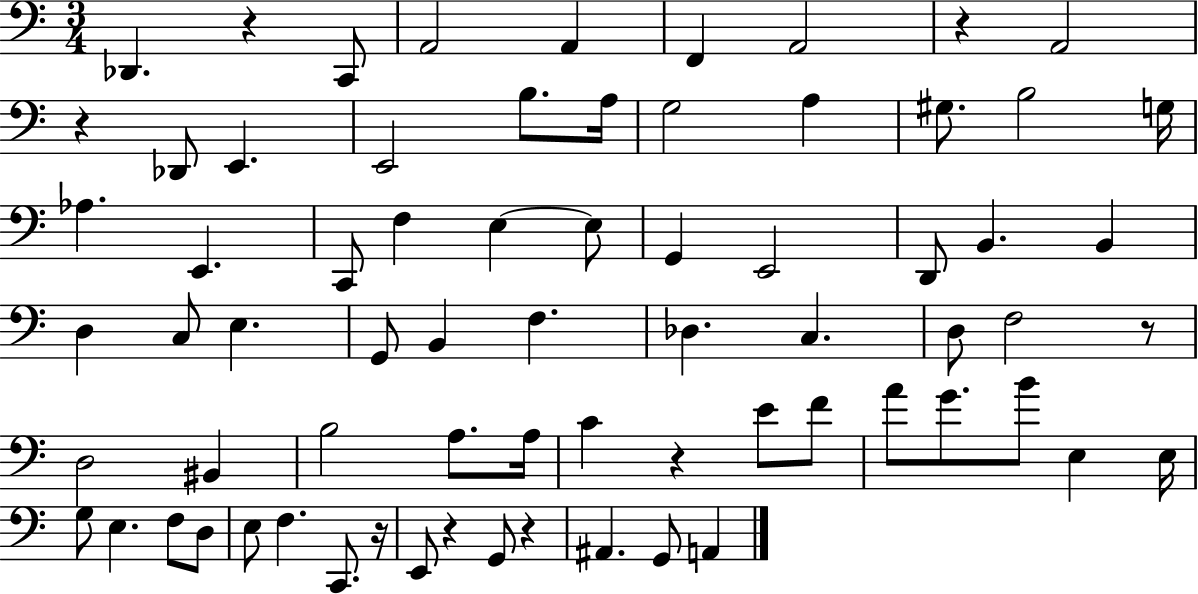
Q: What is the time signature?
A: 3/4